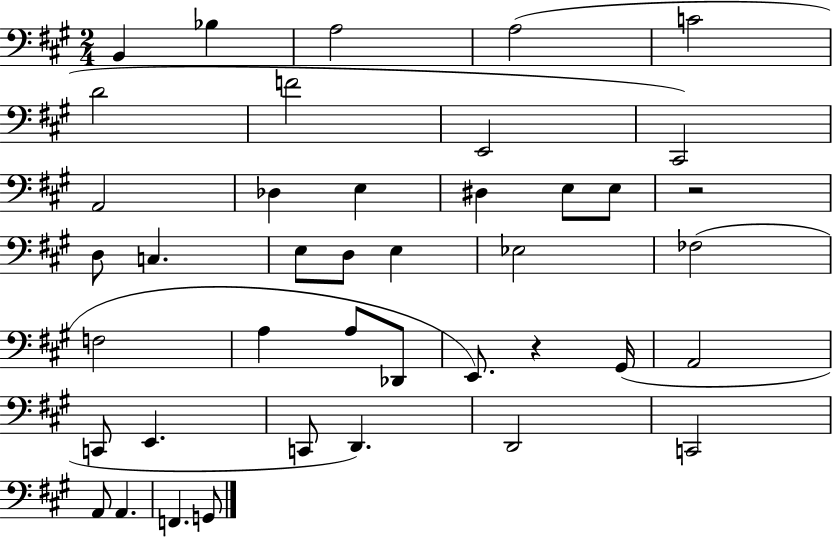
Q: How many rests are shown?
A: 2